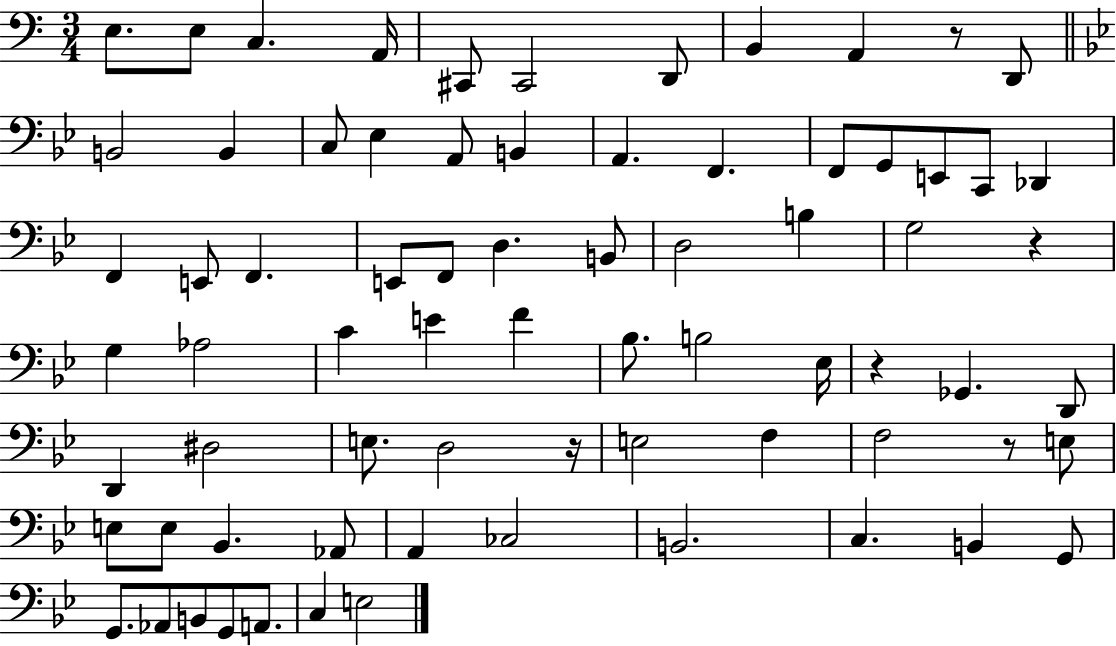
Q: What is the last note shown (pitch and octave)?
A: E3